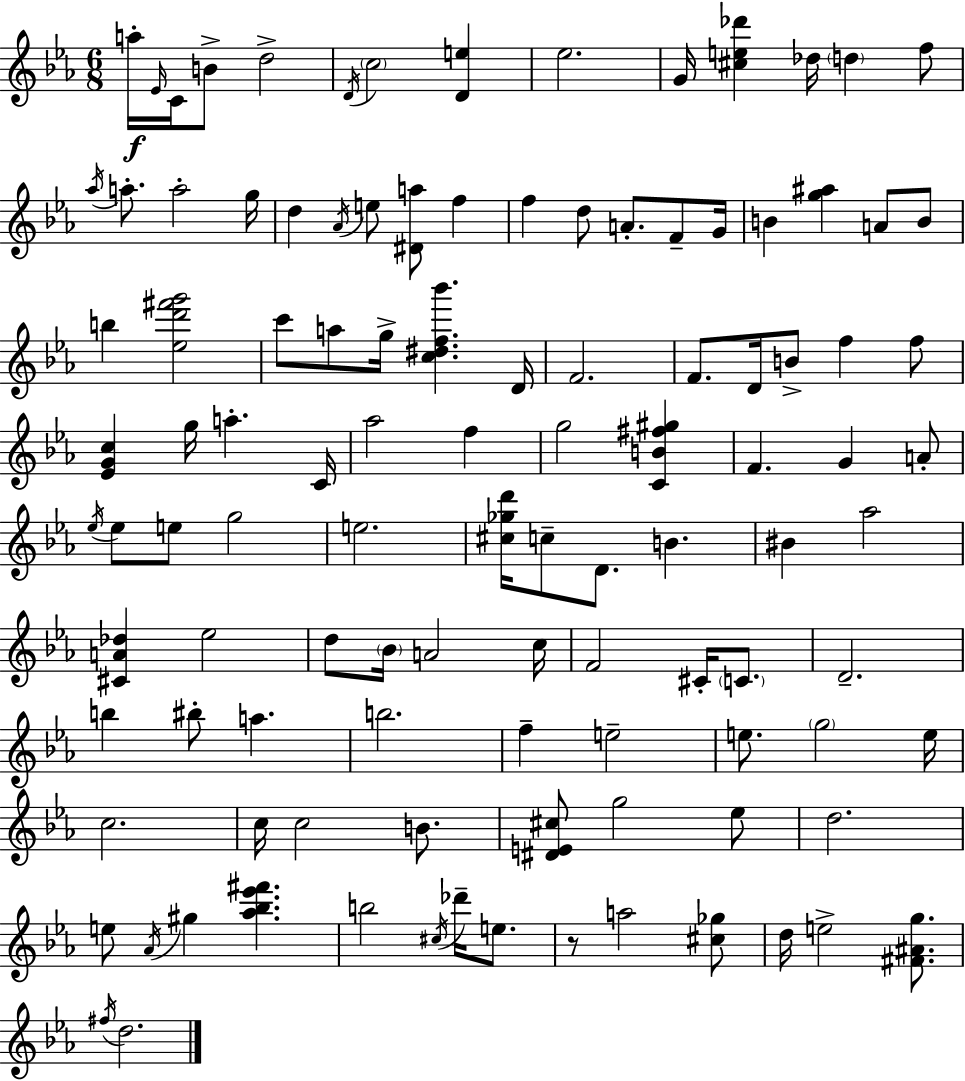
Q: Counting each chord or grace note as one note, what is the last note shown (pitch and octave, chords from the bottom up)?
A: D5